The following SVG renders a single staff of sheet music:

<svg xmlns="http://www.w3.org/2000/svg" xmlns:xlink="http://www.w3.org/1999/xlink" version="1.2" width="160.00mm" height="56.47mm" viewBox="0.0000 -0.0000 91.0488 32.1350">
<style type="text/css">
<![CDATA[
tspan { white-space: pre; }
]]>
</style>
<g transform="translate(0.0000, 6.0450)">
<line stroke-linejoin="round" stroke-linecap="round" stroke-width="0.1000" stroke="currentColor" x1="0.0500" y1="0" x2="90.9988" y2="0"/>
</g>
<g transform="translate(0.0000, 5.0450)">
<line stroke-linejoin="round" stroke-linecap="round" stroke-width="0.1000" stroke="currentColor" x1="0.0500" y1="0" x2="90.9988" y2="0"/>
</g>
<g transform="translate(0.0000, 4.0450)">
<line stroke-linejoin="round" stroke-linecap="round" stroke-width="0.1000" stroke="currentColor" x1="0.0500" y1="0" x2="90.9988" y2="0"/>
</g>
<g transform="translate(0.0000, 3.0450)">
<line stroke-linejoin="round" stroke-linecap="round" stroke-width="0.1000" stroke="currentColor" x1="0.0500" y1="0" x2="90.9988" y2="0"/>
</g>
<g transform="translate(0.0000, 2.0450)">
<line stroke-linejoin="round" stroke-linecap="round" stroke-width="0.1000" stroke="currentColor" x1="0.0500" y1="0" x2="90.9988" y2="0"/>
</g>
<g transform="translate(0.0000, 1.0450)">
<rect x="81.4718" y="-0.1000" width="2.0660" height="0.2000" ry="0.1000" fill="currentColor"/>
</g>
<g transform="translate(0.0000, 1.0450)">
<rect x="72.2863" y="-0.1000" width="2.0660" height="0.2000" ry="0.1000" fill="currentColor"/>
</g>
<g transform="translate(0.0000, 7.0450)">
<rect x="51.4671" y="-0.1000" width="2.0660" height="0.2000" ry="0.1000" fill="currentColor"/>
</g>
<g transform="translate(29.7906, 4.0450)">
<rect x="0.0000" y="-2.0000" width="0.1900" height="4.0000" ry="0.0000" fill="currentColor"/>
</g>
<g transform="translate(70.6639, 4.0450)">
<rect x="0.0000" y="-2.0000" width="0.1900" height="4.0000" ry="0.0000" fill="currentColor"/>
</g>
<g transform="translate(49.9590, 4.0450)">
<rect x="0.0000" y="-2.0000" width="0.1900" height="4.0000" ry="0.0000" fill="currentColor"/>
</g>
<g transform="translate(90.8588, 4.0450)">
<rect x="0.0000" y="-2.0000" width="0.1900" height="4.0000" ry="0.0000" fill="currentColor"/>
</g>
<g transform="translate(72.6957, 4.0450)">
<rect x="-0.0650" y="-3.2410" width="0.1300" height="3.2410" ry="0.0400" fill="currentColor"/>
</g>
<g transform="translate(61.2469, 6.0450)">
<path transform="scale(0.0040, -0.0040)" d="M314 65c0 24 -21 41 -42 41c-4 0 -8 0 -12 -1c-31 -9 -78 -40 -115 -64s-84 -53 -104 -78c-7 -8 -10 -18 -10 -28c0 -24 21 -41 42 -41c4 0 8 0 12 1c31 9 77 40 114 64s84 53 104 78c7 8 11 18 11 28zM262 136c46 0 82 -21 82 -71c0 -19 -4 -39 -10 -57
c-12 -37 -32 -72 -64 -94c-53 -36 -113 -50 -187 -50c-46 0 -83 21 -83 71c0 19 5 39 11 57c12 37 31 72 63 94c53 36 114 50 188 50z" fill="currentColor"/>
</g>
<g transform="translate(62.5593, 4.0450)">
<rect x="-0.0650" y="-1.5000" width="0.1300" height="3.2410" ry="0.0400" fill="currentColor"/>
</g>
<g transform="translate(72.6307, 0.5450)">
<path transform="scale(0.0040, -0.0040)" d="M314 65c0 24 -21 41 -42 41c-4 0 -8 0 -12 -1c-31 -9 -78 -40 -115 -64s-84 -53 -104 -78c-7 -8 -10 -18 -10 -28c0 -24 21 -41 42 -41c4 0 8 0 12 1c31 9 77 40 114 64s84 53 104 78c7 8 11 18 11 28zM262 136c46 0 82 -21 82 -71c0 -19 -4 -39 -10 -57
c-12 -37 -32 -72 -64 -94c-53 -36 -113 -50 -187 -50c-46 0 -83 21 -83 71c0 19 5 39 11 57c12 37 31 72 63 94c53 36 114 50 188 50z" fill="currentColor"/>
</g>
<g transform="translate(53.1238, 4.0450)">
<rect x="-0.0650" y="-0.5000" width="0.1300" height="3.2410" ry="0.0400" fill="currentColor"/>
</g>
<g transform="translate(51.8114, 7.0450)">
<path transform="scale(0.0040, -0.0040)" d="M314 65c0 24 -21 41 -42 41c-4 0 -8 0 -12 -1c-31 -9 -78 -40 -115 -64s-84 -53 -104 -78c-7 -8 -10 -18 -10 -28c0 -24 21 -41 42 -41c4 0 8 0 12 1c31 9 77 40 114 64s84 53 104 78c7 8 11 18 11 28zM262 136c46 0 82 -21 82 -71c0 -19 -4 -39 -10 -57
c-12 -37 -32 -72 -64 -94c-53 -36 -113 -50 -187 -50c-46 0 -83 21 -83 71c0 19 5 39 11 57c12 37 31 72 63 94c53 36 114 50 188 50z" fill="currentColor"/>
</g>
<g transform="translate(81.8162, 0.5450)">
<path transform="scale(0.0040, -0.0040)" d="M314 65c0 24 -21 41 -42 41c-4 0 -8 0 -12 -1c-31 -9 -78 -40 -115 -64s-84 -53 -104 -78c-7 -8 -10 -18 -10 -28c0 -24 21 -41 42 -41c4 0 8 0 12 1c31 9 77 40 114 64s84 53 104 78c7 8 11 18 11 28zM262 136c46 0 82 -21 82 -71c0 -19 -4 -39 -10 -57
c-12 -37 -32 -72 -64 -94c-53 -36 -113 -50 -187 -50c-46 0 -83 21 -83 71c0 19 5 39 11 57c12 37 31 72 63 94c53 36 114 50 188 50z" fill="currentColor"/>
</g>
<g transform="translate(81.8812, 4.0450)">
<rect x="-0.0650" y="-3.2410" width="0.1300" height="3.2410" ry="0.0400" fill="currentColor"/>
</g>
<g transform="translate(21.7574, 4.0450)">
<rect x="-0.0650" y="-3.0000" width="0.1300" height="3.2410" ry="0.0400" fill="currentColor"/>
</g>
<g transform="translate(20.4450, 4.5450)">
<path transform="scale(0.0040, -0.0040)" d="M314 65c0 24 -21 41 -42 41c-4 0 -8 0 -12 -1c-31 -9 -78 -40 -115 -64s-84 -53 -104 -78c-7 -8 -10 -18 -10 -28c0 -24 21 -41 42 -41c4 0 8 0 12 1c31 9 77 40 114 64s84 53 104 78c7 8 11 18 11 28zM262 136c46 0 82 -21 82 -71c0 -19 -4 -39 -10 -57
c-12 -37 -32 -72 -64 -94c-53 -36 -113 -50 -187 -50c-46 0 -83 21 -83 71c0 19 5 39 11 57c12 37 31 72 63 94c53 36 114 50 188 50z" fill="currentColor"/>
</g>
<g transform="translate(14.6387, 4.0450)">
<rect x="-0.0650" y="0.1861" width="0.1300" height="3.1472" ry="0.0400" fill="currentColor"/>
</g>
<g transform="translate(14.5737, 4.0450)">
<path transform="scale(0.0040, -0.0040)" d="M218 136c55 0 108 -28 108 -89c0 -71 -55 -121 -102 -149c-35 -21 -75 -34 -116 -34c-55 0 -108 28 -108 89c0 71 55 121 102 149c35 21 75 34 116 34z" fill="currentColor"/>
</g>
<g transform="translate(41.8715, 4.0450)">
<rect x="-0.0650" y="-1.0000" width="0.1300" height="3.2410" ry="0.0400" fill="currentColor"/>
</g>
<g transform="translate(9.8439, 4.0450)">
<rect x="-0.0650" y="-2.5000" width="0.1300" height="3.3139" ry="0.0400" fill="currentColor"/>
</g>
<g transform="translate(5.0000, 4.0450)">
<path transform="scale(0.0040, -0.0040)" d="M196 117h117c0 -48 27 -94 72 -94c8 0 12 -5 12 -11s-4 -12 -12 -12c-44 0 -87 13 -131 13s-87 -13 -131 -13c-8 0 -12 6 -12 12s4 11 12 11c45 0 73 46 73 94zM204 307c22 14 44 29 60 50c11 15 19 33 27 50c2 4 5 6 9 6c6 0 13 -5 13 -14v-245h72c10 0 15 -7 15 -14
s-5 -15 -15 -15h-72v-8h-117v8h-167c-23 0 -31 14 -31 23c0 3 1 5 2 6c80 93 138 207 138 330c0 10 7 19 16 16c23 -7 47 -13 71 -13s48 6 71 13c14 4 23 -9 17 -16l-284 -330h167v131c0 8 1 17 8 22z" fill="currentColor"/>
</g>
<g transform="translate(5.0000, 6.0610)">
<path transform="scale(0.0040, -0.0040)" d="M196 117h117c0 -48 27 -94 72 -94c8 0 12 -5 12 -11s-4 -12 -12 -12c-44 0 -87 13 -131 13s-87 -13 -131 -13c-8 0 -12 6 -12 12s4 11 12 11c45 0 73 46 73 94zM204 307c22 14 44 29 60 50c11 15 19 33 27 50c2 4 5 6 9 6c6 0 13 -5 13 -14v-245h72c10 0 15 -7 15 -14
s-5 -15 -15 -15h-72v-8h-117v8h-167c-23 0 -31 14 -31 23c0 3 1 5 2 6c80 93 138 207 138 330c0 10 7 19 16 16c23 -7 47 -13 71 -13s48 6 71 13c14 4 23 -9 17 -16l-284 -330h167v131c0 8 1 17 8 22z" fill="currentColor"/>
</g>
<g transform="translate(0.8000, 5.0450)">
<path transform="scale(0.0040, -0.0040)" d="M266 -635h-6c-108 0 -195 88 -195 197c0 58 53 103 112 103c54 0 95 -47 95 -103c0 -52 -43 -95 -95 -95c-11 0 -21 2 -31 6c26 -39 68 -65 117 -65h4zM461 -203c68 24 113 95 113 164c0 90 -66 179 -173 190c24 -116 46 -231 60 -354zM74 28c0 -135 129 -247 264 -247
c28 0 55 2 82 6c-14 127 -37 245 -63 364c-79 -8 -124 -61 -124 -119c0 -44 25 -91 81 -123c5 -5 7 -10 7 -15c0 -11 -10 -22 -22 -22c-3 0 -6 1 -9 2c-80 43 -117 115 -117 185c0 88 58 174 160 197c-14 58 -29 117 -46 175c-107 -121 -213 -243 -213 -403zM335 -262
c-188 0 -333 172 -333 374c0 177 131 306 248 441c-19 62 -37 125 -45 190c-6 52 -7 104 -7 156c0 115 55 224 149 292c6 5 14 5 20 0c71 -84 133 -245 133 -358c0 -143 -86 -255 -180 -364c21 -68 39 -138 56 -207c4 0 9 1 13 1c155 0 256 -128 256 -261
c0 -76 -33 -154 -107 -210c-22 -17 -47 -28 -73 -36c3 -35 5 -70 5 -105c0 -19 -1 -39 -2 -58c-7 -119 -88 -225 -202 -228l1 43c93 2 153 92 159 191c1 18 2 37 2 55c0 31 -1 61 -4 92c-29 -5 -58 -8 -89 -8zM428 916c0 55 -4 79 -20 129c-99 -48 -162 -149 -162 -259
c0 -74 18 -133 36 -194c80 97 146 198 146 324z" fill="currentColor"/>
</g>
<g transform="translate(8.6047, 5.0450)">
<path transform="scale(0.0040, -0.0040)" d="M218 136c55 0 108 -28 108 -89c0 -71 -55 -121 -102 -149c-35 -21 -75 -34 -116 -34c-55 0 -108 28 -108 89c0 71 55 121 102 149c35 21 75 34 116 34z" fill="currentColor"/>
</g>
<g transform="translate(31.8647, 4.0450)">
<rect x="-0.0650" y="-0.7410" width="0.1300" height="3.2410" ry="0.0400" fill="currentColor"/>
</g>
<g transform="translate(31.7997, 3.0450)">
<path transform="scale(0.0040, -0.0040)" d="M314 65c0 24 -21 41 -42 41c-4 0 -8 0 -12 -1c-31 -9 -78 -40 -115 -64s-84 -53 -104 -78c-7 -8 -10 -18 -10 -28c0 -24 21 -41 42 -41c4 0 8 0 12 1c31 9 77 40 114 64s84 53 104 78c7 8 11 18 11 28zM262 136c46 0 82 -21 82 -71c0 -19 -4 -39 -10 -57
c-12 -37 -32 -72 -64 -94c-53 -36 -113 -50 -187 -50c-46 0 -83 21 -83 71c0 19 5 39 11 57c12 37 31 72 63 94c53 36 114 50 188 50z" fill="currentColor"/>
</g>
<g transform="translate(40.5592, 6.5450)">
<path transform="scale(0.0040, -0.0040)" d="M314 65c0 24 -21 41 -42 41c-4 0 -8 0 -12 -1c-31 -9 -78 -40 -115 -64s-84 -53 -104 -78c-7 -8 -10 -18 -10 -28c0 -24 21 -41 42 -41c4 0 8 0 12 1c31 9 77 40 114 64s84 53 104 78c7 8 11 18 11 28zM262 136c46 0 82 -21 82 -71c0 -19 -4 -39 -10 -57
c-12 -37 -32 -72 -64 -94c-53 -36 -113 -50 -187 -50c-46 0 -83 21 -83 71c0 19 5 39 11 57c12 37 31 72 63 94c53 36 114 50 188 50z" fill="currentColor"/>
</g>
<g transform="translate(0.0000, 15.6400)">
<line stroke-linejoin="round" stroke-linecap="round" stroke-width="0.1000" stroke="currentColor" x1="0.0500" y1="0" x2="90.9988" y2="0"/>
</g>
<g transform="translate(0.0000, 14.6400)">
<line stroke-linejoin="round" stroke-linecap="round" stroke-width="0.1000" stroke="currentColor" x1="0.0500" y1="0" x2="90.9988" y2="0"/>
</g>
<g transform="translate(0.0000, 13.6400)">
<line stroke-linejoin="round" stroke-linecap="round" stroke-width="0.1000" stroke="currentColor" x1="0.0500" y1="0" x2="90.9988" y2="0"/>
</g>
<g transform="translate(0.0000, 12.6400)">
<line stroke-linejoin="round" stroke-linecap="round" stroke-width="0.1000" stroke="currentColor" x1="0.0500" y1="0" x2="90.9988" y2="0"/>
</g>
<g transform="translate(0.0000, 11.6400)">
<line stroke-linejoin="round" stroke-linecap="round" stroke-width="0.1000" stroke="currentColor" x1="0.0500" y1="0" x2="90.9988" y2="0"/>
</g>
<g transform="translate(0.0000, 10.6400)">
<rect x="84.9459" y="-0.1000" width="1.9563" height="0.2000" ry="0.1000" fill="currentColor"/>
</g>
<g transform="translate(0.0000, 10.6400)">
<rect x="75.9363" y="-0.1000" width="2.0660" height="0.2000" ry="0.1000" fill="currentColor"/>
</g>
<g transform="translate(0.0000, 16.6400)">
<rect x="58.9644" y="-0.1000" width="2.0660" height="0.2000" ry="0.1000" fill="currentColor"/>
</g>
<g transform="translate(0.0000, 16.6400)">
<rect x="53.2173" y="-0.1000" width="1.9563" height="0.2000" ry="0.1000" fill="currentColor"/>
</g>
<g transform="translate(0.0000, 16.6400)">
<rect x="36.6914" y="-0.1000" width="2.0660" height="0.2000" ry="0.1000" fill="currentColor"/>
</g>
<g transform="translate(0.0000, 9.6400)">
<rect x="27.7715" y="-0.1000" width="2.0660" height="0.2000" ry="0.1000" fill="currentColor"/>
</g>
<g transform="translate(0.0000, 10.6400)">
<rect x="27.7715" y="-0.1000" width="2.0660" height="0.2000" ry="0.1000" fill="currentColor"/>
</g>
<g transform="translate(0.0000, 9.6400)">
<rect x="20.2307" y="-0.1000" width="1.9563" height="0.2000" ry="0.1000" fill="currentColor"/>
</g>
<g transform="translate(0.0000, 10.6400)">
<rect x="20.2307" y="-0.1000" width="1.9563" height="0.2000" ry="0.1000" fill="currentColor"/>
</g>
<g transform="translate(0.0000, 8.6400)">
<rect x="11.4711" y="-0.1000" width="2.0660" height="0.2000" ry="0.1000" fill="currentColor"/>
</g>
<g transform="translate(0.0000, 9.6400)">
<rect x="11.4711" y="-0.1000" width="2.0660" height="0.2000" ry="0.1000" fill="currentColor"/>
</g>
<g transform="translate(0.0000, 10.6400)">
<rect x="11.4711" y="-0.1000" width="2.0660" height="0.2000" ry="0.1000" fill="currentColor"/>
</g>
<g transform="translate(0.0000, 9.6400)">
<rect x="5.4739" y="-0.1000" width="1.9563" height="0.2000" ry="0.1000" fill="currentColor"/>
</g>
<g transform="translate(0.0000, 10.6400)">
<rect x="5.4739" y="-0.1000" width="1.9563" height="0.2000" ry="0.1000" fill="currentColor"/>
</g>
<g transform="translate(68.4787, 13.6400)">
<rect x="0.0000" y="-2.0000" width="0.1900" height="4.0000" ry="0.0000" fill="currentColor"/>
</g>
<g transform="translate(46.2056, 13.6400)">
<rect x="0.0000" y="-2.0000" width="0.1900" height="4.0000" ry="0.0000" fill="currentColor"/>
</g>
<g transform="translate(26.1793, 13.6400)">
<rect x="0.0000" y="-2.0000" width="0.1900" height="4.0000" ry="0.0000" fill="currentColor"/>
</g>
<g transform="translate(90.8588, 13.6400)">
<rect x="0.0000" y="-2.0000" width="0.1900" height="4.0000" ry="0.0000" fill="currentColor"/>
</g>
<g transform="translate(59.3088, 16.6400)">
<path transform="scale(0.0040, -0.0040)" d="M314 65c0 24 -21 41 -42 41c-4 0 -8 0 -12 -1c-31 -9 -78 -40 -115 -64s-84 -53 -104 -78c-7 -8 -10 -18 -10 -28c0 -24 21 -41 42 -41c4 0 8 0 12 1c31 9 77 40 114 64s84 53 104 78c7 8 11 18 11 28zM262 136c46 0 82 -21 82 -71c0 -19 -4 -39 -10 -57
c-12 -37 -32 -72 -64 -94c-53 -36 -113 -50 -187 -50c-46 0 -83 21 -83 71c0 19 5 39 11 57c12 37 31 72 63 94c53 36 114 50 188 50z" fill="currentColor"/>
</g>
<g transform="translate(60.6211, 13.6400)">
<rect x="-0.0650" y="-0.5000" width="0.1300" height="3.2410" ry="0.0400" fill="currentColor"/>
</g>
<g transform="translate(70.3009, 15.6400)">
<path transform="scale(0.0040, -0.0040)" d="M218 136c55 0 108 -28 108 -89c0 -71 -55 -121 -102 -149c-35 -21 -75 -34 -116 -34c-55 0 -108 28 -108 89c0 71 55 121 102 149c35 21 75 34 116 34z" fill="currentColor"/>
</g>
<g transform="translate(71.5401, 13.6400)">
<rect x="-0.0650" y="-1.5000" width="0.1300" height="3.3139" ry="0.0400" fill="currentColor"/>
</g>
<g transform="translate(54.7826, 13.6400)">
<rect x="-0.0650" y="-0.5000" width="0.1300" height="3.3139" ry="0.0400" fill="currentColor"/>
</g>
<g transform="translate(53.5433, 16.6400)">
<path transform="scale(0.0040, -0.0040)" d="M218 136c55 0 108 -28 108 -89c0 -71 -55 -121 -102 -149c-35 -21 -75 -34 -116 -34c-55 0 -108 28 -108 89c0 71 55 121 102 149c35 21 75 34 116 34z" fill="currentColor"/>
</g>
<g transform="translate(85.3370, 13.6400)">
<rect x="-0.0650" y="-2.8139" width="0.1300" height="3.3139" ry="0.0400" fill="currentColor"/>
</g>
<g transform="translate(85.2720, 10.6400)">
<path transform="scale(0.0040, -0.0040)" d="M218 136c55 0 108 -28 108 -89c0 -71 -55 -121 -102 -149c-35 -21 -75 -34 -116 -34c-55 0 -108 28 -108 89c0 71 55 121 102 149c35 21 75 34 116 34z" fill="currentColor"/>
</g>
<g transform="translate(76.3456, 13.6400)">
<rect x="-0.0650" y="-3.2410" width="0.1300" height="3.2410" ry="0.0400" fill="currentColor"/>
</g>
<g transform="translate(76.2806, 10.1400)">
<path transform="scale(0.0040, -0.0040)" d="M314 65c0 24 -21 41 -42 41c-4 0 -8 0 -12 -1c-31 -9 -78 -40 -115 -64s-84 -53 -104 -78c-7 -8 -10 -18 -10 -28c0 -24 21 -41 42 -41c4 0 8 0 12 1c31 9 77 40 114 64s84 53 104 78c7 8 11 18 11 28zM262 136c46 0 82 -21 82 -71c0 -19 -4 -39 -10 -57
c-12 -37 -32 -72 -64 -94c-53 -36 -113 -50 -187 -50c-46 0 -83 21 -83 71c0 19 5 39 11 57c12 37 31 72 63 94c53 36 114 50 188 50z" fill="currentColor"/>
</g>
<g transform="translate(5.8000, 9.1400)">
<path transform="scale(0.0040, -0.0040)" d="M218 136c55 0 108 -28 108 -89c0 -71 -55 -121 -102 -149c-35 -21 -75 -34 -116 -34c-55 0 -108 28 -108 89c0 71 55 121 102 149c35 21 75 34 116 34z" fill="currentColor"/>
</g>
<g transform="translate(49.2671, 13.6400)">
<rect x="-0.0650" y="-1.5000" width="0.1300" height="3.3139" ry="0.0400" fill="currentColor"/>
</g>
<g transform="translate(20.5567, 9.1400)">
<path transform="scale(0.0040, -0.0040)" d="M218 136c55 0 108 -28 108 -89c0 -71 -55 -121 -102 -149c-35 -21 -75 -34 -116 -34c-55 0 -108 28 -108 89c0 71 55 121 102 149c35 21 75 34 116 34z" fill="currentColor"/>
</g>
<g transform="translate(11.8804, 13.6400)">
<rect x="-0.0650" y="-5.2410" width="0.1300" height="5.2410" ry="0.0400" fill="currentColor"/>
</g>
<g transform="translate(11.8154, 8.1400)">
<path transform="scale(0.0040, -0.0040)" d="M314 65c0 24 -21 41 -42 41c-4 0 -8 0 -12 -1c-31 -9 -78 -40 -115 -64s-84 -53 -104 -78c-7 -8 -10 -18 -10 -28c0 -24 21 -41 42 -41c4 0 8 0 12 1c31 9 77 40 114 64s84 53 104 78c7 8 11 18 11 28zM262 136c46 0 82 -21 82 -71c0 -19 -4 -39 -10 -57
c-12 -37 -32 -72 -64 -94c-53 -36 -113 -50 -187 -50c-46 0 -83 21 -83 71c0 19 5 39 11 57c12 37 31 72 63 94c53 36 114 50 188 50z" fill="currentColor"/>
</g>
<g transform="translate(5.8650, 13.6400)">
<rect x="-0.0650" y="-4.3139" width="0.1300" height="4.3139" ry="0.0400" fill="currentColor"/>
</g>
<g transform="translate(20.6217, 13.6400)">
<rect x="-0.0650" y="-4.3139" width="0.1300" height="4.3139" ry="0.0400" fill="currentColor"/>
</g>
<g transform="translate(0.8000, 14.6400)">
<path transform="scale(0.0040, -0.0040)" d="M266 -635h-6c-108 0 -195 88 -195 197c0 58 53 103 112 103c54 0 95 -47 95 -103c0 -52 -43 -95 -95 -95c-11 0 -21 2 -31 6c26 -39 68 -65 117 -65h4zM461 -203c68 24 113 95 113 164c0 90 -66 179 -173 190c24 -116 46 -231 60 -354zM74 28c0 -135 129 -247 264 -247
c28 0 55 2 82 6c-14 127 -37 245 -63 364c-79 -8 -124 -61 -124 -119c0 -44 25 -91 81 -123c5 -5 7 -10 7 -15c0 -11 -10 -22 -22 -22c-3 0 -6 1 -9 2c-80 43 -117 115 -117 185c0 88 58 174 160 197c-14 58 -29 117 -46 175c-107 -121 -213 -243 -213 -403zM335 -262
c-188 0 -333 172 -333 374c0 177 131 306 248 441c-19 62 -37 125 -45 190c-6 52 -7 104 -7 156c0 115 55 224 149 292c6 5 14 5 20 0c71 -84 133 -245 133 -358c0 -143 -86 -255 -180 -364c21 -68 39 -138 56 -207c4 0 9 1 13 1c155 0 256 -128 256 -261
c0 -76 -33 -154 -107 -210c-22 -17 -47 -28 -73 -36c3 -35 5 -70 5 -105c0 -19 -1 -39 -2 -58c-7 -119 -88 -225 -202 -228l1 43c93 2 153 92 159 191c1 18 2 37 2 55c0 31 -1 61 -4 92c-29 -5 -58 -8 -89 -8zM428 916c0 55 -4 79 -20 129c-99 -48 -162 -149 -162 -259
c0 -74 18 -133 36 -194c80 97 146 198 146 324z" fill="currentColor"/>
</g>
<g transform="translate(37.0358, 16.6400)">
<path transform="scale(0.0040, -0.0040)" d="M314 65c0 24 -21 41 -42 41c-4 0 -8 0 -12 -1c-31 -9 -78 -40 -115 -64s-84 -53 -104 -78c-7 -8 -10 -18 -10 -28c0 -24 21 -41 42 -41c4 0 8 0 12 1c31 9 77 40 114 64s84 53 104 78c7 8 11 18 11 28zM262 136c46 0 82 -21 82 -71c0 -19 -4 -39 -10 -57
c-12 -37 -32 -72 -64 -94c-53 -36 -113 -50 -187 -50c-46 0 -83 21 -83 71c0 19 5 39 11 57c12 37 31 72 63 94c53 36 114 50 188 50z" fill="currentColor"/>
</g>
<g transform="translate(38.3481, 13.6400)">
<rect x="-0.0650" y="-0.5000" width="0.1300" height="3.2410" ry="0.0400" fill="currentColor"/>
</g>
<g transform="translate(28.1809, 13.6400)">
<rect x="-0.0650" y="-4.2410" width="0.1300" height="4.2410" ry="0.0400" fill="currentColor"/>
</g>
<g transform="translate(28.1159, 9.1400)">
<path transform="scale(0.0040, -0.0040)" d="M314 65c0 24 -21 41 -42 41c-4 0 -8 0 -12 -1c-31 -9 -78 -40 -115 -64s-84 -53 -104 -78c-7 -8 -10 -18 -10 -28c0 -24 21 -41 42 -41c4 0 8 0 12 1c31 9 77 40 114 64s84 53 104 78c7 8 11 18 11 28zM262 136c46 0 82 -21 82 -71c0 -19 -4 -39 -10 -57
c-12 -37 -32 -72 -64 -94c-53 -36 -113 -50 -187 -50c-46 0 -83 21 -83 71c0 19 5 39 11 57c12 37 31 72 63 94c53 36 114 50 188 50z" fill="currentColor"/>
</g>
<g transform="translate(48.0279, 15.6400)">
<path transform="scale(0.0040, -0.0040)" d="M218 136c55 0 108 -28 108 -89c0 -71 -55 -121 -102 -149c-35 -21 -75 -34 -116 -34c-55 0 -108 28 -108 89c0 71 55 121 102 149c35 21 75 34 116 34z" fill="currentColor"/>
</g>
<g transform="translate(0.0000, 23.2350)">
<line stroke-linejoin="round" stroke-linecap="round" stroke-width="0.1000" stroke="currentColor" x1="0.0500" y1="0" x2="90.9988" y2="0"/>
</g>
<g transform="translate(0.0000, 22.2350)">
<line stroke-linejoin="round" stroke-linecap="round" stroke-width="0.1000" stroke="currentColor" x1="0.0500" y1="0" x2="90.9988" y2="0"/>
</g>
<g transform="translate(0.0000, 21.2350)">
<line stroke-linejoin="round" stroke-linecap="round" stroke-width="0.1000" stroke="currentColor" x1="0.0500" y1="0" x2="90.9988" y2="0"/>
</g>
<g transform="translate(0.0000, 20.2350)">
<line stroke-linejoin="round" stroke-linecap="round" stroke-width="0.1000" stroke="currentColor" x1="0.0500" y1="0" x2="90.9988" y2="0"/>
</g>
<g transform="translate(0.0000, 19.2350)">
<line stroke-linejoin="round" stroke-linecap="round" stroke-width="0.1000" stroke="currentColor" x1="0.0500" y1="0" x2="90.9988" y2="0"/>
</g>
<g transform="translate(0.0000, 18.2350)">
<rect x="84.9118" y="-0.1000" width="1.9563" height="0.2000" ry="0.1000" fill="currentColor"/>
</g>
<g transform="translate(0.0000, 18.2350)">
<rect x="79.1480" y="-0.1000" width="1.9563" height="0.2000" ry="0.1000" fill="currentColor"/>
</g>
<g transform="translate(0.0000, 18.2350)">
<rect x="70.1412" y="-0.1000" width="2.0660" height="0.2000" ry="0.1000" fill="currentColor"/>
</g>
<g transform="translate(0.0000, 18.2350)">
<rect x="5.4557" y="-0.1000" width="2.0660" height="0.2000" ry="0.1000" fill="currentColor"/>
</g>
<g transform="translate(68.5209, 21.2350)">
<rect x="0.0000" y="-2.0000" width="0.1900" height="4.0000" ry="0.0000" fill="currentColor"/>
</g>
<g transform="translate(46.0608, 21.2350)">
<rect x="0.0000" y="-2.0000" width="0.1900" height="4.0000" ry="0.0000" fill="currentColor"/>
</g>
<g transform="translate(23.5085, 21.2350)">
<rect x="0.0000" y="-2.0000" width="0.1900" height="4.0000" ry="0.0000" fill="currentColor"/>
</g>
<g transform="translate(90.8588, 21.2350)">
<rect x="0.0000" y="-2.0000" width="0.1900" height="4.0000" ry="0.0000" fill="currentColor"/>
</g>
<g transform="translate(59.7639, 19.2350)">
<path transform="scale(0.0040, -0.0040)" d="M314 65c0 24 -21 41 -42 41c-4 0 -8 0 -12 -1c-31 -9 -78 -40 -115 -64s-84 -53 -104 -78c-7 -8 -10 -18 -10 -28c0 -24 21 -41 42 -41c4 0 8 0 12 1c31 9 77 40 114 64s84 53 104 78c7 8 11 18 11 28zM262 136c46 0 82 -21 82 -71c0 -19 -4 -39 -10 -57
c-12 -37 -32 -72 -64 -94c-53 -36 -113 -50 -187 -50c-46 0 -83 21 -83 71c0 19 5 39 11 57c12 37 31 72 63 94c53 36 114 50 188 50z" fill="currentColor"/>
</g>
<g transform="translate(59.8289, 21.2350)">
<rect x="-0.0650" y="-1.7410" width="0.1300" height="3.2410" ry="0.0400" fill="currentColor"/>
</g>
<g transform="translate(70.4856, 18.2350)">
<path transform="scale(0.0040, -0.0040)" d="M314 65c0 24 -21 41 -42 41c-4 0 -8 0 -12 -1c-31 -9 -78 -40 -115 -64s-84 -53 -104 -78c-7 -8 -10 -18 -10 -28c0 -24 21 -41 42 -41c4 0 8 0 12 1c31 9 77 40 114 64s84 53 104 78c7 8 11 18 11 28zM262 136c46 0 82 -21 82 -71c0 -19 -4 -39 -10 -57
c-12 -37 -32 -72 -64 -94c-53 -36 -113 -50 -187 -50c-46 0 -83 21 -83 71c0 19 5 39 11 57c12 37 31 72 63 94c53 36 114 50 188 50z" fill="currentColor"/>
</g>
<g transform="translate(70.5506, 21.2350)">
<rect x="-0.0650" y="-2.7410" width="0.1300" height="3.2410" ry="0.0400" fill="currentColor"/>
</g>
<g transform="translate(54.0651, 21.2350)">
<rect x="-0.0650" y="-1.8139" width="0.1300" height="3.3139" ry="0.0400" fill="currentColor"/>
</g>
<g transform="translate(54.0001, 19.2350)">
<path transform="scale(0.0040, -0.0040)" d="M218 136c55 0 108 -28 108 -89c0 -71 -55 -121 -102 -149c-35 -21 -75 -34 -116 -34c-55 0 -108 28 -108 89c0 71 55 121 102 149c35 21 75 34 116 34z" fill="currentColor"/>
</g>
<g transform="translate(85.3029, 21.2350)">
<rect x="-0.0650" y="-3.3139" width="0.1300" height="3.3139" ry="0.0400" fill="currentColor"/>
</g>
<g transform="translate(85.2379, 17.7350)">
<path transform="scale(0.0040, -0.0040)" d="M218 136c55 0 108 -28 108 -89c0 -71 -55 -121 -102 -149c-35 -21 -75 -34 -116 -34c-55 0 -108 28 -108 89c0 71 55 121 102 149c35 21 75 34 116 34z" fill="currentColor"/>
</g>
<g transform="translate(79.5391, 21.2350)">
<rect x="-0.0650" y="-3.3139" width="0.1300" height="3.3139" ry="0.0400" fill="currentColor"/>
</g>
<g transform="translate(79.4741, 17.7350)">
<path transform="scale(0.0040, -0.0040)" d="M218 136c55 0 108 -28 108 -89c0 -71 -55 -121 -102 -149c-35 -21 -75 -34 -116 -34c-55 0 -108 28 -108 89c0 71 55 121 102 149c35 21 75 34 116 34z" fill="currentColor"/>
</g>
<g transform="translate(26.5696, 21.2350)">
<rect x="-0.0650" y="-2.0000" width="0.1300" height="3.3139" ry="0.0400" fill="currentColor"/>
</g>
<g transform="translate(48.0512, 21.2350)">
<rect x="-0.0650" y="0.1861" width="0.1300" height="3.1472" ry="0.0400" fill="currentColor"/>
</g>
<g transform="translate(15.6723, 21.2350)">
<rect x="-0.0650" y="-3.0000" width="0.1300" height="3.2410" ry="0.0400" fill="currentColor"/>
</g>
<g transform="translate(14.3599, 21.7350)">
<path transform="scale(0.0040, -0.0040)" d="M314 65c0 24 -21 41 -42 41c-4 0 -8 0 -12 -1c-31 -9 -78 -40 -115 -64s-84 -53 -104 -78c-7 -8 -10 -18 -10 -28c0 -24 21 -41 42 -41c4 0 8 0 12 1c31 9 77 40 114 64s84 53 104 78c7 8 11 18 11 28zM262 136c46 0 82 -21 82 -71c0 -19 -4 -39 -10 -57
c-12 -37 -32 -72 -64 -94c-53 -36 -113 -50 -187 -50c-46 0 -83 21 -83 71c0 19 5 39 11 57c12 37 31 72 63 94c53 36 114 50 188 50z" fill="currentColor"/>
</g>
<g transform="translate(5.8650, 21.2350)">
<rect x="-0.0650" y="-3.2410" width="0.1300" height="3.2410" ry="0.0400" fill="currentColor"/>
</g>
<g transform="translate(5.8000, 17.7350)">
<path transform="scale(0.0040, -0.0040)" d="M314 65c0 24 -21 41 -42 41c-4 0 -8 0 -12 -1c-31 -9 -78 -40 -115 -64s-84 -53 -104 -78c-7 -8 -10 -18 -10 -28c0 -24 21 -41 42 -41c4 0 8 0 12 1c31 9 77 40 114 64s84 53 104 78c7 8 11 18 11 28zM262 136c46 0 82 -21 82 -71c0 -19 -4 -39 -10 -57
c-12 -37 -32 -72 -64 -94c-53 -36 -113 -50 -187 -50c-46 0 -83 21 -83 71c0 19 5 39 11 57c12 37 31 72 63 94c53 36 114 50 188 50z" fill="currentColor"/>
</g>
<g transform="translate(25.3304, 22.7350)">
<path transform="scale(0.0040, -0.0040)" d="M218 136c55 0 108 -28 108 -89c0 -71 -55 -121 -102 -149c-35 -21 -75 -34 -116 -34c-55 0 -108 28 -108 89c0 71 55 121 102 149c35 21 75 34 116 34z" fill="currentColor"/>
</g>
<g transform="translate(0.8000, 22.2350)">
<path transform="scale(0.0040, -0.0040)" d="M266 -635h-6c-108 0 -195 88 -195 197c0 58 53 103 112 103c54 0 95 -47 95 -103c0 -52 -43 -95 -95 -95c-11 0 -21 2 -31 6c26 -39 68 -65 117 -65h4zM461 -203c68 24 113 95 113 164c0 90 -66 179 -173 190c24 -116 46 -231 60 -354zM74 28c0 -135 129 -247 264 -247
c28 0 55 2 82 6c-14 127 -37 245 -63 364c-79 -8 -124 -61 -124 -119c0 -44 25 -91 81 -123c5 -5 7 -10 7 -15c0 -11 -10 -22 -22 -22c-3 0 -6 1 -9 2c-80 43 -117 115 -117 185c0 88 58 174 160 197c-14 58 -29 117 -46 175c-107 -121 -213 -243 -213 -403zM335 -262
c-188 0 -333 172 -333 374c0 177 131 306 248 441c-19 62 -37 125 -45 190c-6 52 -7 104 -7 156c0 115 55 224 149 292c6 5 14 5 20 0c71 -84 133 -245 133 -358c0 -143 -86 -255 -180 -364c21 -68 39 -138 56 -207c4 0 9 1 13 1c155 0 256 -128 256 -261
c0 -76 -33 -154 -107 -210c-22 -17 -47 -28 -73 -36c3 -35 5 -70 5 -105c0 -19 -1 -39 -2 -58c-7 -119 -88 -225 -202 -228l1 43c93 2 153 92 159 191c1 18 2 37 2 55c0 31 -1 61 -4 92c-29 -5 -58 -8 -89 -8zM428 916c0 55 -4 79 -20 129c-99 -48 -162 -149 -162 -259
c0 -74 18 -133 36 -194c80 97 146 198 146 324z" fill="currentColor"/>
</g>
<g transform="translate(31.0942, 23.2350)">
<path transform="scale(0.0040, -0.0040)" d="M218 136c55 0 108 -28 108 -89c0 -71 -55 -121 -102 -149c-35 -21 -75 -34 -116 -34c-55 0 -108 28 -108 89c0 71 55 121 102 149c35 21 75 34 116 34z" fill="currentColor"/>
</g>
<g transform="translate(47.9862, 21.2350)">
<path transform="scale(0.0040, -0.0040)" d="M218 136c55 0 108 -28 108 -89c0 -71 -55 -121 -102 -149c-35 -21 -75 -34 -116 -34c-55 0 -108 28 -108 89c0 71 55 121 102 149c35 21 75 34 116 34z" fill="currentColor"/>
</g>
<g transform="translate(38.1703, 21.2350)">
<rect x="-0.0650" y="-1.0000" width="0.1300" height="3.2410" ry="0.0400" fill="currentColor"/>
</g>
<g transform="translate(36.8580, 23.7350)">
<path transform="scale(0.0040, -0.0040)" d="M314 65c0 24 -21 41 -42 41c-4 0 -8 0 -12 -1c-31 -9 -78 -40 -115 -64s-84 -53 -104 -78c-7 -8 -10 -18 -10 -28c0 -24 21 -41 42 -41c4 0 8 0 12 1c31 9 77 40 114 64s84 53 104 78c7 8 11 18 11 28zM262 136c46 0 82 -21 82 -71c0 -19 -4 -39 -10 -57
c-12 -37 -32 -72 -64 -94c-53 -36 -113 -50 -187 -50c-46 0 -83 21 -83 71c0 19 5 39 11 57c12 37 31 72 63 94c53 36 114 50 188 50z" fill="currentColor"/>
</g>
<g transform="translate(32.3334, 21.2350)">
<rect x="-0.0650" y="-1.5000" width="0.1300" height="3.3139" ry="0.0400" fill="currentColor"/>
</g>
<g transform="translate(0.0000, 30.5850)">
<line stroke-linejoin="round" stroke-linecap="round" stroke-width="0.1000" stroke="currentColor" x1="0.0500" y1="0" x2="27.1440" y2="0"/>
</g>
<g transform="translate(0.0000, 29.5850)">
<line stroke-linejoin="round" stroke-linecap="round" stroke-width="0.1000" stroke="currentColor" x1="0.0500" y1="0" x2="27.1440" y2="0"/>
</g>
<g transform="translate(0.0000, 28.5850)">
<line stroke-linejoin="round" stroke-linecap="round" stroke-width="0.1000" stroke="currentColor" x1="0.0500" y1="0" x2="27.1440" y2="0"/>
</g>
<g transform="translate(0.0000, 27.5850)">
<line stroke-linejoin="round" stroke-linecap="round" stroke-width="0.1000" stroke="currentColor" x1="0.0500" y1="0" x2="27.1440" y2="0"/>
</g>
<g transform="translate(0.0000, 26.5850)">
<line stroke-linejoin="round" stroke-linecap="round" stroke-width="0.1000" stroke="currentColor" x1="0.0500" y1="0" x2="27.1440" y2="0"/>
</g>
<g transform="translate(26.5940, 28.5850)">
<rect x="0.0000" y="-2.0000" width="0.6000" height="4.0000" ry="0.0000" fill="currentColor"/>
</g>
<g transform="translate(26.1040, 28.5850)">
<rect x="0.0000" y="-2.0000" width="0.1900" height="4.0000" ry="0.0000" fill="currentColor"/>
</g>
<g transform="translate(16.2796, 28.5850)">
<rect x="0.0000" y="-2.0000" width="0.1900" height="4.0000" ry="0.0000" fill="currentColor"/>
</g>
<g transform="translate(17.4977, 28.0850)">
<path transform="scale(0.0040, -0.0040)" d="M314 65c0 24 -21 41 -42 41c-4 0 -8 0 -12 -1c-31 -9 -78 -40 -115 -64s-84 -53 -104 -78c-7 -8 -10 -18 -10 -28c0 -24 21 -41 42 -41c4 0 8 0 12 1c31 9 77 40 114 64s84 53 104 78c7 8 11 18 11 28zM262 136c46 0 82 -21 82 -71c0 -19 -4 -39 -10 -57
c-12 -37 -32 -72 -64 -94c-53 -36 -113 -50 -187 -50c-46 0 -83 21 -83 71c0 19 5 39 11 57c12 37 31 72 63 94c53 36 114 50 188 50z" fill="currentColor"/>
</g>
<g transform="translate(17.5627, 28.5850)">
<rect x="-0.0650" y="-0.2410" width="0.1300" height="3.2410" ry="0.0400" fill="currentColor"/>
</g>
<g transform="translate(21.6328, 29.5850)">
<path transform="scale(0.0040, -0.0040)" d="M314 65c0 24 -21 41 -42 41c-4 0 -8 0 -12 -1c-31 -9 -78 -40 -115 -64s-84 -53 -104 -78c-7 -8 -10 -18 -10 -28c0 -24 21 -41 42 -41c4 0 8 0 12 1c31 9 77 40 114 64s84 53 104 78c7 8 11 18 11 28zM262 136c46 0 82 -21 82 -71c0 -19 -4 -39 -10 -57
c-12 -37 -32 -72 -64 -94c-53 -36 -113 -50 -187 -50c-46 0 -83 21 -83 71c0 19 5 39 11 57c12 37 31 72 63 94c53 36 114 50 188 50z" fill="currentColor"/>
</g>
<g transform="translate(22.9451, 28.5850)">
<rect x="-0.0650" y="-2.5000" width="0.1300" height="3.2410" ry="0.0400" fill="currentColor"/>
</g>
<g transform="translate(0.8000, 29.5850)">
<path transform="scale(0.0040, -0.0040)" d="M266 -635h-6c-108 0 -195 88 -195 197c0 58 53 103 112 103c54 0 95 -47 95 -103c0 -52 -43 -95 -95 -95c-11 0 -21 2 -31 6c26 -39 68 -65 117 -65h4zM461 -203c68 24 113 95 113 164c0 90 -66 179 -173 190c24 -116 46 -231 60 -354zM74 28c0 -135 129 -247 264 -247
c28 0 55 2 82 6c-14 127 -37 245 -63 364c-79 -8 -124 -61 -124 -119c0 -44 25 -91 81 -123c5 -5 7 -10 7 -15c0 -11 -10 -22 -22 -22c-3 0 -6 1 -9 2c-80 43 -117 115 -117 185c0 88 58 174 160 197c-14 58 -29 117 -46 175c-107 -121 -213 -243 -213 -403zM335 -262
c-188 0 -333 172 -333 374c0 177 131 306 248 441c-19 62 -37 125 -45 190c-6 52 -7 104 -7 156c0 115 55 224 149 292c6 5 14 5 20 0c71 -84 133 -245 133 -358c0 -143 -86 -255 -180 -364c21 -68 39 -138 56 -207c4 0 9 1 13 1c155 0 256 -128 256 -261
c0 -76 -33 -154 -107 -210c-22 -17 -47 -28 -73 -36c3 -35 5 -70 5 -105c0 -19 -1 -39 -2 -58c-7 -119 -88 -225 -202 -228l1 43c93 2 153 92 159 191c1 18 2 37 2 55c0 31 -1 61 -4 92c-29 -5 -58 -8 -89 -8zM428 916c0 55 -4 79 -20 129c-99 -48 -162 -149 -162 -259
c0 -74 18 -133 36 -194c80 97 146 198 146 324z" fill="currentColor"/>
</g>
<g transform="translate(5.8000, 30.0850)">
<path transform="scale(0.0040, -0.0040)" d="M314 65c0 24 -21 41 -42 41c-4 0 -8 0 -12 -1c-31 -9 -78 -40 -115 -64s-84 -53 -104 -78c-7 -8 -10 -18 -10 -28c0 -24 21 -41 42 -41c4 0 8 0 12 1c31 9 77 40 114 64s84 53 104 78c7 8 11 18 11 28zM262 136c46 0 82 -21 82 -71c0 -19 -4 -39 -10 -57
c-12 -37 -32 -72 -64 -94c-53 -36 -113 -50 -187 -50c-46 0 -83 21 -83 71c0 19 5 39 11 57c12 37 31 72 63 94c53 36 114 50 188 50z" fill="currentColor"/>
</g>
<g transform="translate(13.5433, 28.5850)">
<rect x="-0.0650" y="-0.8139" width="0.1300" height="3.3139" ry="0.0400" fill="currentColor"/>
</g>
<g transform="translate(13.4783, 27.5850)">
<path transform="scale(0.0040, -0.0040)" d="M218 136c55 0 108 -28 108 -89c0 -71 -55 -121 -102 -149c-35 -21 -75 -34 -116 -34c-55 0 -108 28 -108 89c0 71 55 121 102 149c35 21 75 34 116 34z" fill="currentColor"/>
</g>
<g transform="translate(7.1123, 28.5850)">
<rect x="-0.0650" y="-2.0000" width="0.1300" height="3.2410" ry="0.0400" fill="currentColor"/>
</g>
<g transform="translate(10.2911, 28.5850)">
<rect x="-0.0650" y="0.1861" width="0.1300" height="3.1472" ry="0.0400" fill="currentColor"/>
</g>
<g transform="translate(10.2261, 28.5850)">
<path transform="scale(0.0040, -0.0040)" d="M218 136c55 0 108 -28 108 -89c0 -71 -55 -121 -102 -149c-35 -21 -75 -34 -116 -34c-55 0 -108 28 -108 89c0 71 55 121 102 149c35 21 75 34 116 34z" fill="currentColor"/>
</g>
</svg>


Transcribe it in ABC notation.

X:1
T:
M:4/4
L:1/8
K:C
G2 B2 A4 | d4 D4 | C4 E4 | b4 b4 |
d'2 f'4 d'2 | d'4 C4 | E2 C2 C4 | E2 b4 a2 |
b4 A4 | F2 E2 D4 | B2 f2 f4 | a4 b2 b2 |
F4 B2 d2 | c4 G4 |]